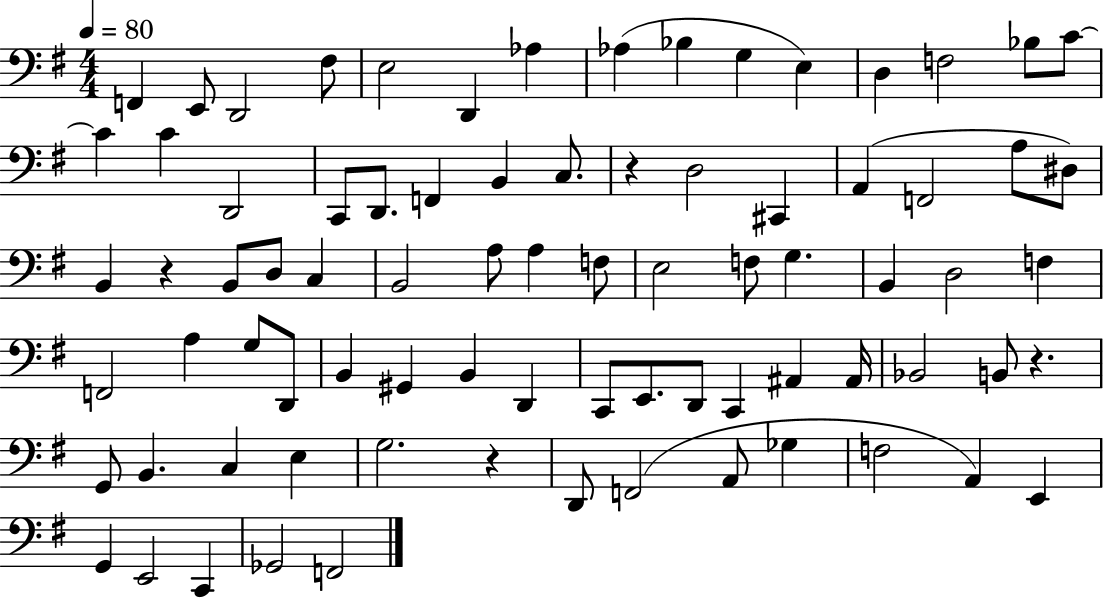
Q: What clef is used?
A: bass